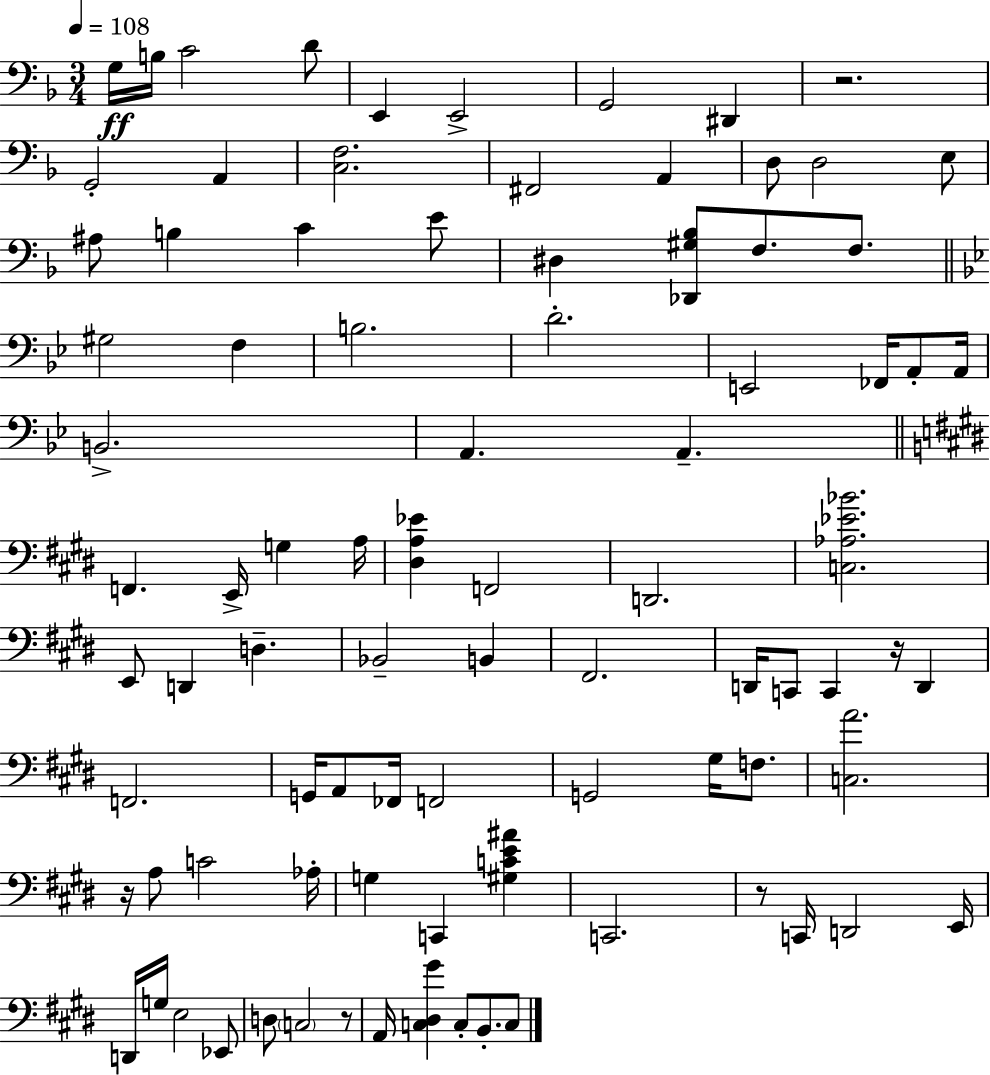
G3/s B3/s C4/h D4/e E2/q E2/h G2/h D#2/q R/h. G2/h A2/q [C3,F3]/h. F#2/h A2/q D3/e D3/h E3/e A#3/e B3/q C4/q E4/e D#3/q [Db2,G#3,Bb3]/e F3/e. F3/e. G#3/h F3/q B3/h. D4/h. E2/h Fb2/s A2/e A2/s B2/h. A2/q. A2/q. F2/q. E2/s G3/q A3/s [D#3,A3,Eb4]/q F2/h D2/h. [C3,Ab3,Eb4,Bb4]/h. E2/e D2/q D3/q. Bb2/h B2/q F#2/h. D2/s C2/e C2/q R/s D2/q F2/h. G2/s A2/e Fb2/s F2/h G2/h G#3/s F3/e. [C3,A4]/h. R/s A3/e C4/h Ab3/s G3/q C2/q [G#3,C4,E4,A#4]/q C2/h. R/e C2/s D2/h E2/s D2/s G3/s E3/h Eb2/e D3/e C3/h R/e A2/s [C3,D#3,G#4]/q C3/e B2/e. C3/e